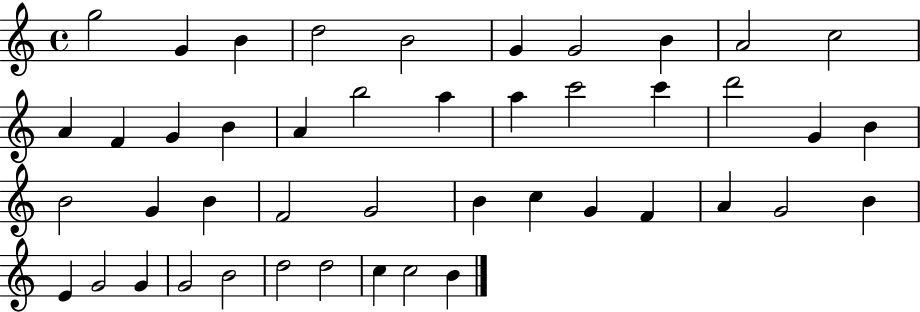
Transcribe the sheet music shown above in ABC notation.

X:1
T:
M:C
L:1/8
K:C
g4 G2 B2 | d4 B4 | G2 G4 B2 | A4 c4 |
A2 F2 G2 B2 | A2 b4 a2 | a2 c'4 c'2 | d'4 G2 B2 |
B4 G2 B2 | F4 G4 | B2 c2 G2 F2 | A2 G4 B2 |
E2 G4 G2 | G4 B4 | d4 d4 | c2 c4 B2 |]